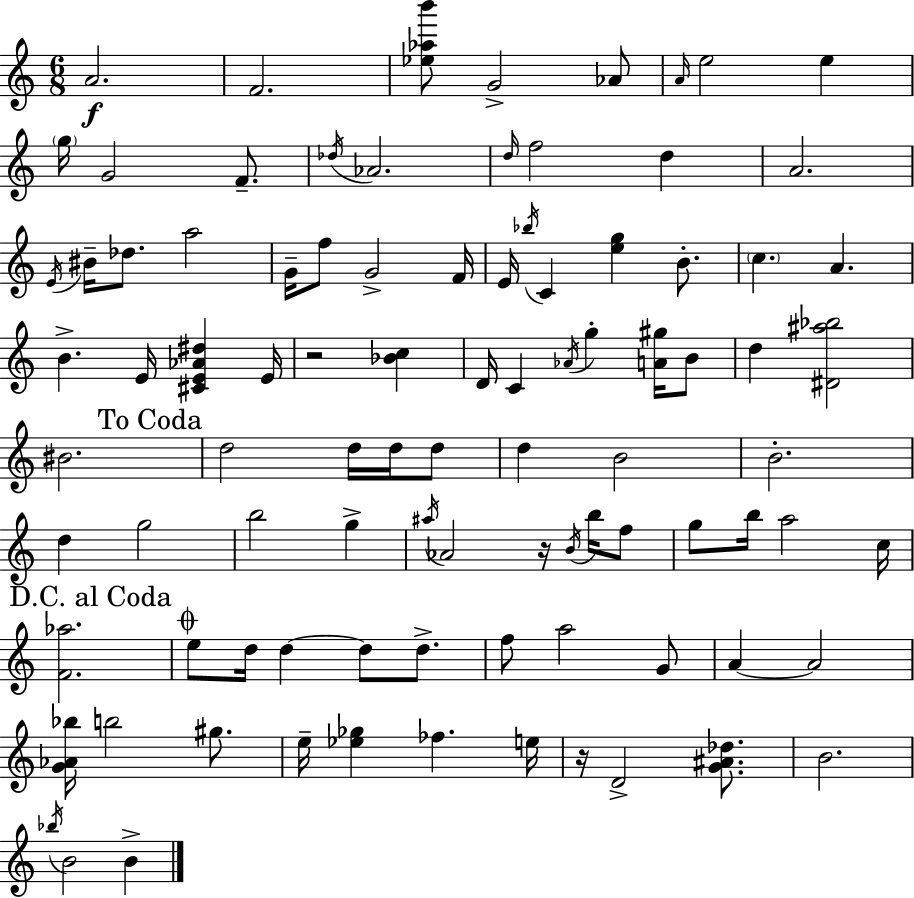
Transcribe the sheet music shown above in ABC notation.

X:1
T:
M:6/8
L:1/8
K:Am
!f!A6 | F6 | [_e_ab'] !accent!G4 _A | {A/2} e4 e2 |
g/2 G4 !tenuto!F3/2 | {/_d/2} _A6 | {d/2} f4 d2 | A6 |
{/E/2} !tenuto!^B/2 _d3/2 a4 | !tenuto!G/2 f !accent!G4 F/2 | E/2 {/_b/2} C2 [eg]2 .=B3/2 | c3 A3 |
!accent!B3 E/2 [^CE_A^d]2 E/2 | z4 [_Bc]2 | D/2 C2 {/_A/2} .g2 [=A^g]/2 B | d2 [^D^a_b]4 |
^B6 "^To Coda"| d4 d/2 d/2 d | d2 B4 | .B6 |
d2 g4 | b4 !accent!g2 | {/^a/2} _A4 z/2 {/B/2} b/2 f | g b/2 a4 c/2 |
[F_a]6 "^D.C. al Coda"| !coda!e d/2 d2- d !accent!d3/2 | f a4 G | A2- A4 |
[G_A_b]/2 =b4 ^g3/2 | !tenuto!e/2 [_e_g]2 _f3 =e/2 | z/2 !accent!D4 [G^A_d]3/2 | B6 |
{/_b/2} =B4 !accent!=B2 |]